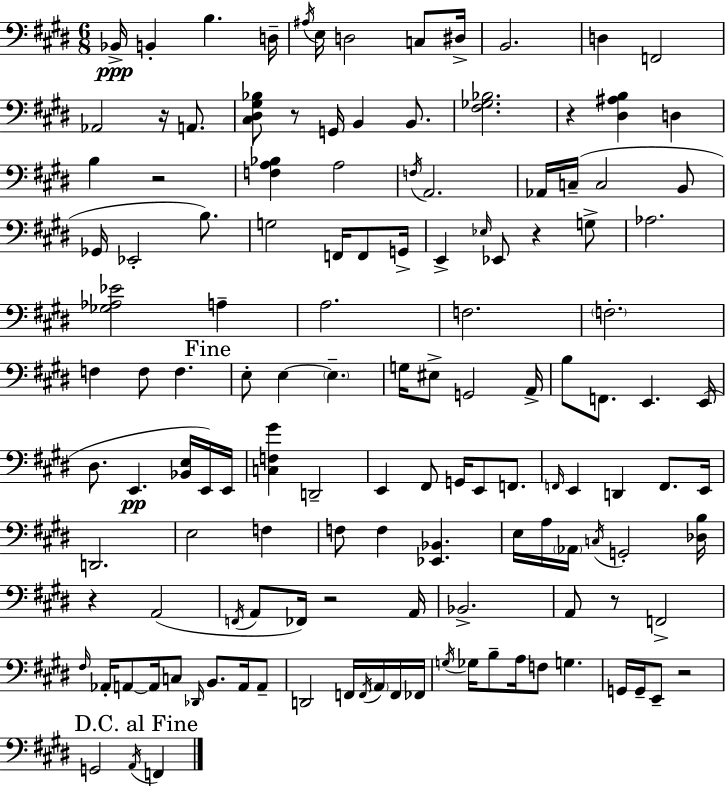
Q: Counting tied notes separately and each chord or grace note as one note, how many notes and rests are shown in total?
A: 134